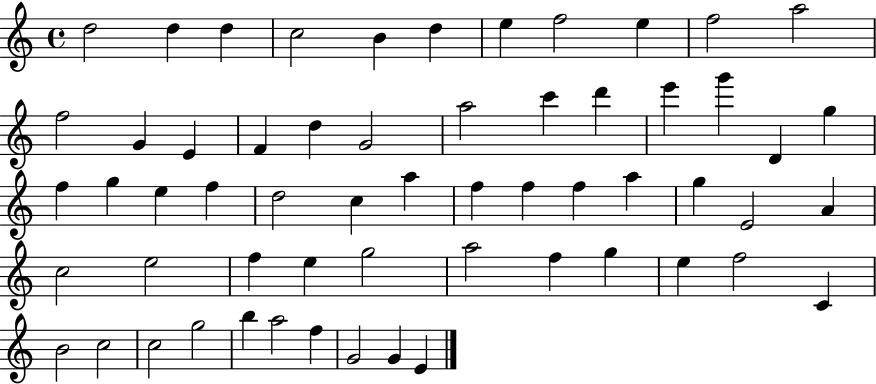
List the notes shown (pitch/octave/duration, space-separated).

D5/h D5/q D5/q C5/h B4/q D5/q E5/q F5/h E5/q F5/h A5/h F5/h G4/q E4/q F4/q D5/q G4/h A5/h C6/q D6/q E6/q G6/q D4/q G5/q F5/q G5/q E5/q F5/q D5/h C5/q A5/q F5/q F5/q F5/q A5/q G5/q E4/h A4/q C5/h E5/h F5/q E5/q G5/h A5/h F5/q G5/q E5/q F5/h C4/q B4/h C5/h C5/h G5/h B5/q A5/h F5/q G4/h G4/q E4/q